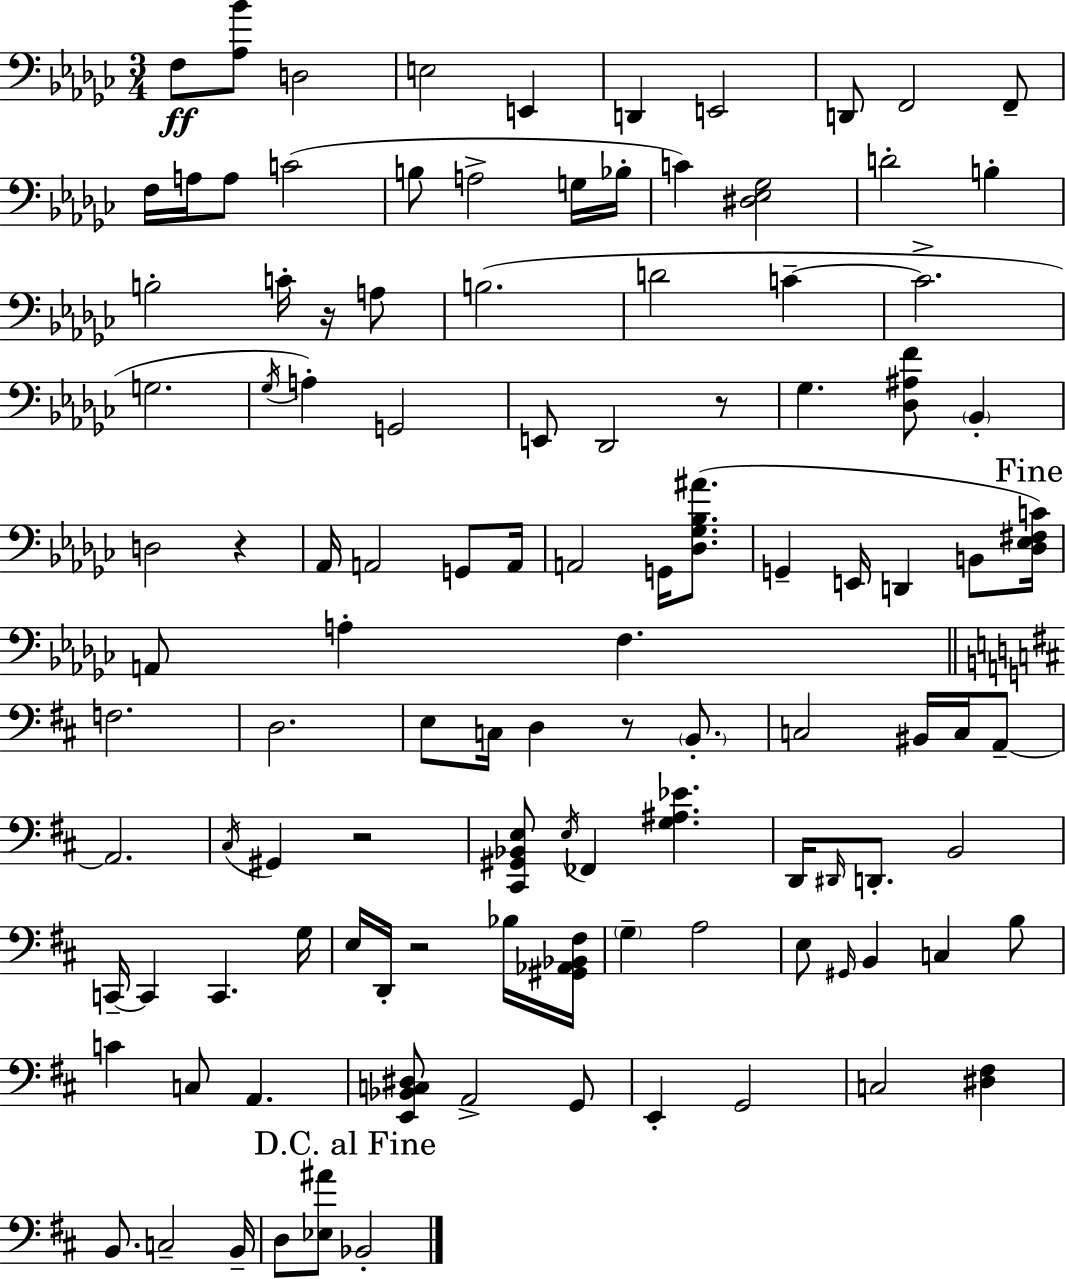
X:1
T:
M:3/4
L:1/8
K:Ebm clef=bass
!ff!F, [A,B] =D,4 | =E,4 =E,,2 | =D,,2 =E,,4 | =D,, F,,4 !tenuto!F,, |
F,/2 =A,/2 =A, (=C4 | =B, !accent!=A,4 =G,/2 ._B,/2 | =C2) [^D,E,G,]4 | .=D4 .=B,2 |
.=B,4 .=C/2 z/2 =A, | (=B,6 | =D4 !tenuto!=C2- | !accent!=C6 |
=G,6 | {/G,/2} .=A,2) =G,,4 | =E,, D,,4 z | G,3 [D,^A,F] .B,,2 |
=D,4 z2 | A,,/2 =A,,4 =G,, =A,,/2 | =A,,4 =G,,/2 ([D,_G,B,^A]3/2 | !tenuto!=G,,2 =E,,/2 =D,,2 =B,, [_D,_E,^F,=C]/2) "^Fine"|
=A,, .=A,2 F,3 ||
K:D clef=bass
=F,6 | D,6 | E, =C,/2 D,2 z .B,,3/2 | =C,4 ^B,,/2 =C,/2 !tenuto!A,,- |
A,,6 | {/C,/2} ^G,,2 z4 | [C,,^G,,_B,,E,] {/E,/2} _F,,2 [=G,^A,_E]3 | D,,/2 {^D,,/2} .=D,,3/2 B,,4 |
!tenuto!=C,,/2- =C,,2 =C,,3 G,/2 | E,/2 .D,,/2 z4 _B,/2 [^G,,_A,,_B,,F,]/2 | !tenuto!G,2 A,4 | E, {^G,,/2} B,,2 =C,2 B, |
=C2 =C, A,,3 | [E,,_B,,=C,^D,] !accent!A,,4 G,, | .E,,2 G,,4 | =C,4 [^D,F,]2 |
B,,3/2 !tenuto!=C,4 !tenuto!B,,/2 | D, [_E,^A] ._B,,4 "^D.C. al Fine"|]